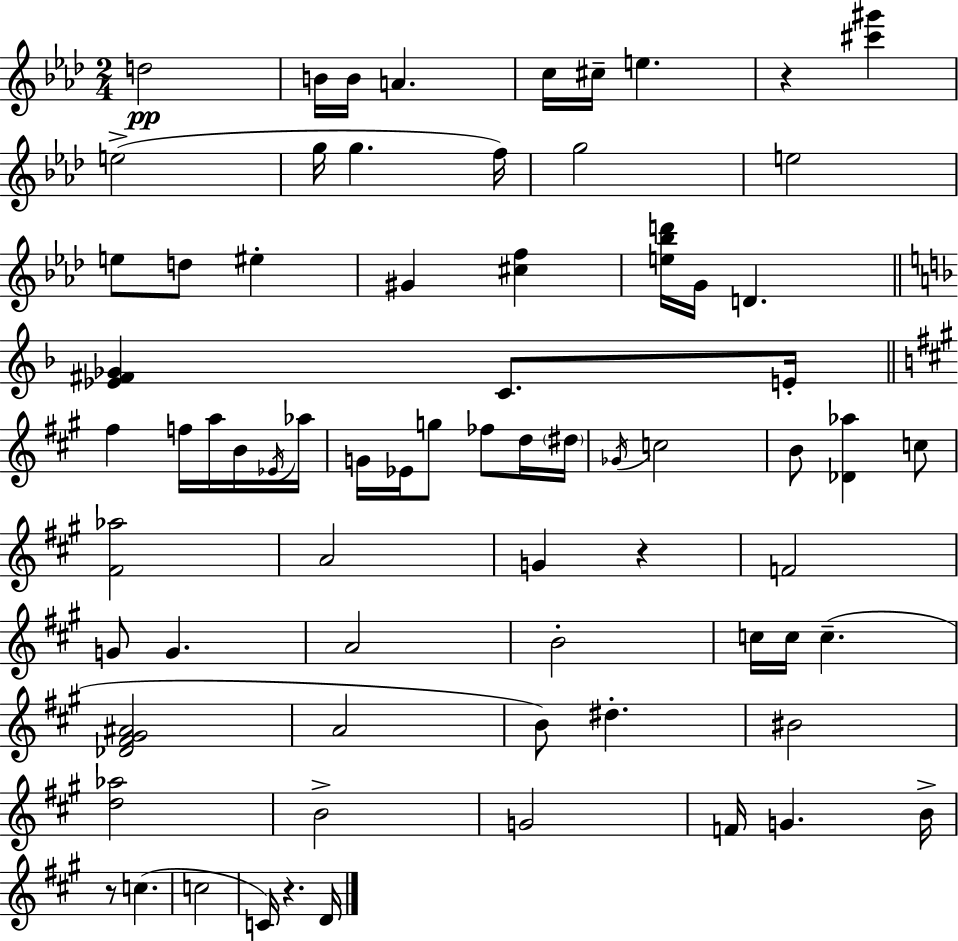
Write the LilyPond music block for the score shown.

{
  \clef treble
  \numericTimeSignature
  \time 2/4
  \key f \minor
  d''2\pp | b'16 b'16 a'4. | c''16 cis''16-- e''4. | r4 <cis''' gis'''>4 | \break e''2->( | g''16 g''4. f''16) | g''2 | e''2 | \break e''8 d''8 eis''4-. | gis'4 <cis'' f''>4 | <e'' bes'' d'''>16 g'16 d'4. | \bar "||" \break \key d \minor <ees' fis' ges'>4 c'8. e'16-. | \bar "||" \break \key a \major fis''4 f''16 a''16 b'16 \acciaccatura { ees'16 } aes''16 | g'16 ees'16 g''8 fes''8 d''16 \parenthesize dis''16 | \acciaccatura { ges'16 } c''2 | b'8 <des' aes''>4 c''8 | \break <fis' aes''>2 | a'2 | g'4 r4 | f'2 | \break g'8 g'4. | a'2 | b'2-. | c''16 c''16 c''4.--( | \break <des' fis' gis' ais'>2 | a'2 | b'8) dis''4.-. | bis'2 | \break <d'' aes''>2 | b'2-> | g'2 | f'16 g'4. b'16-> | \break r8 c''4.( | c''2 | c'16) r4. d'16 | \bar "|."
}